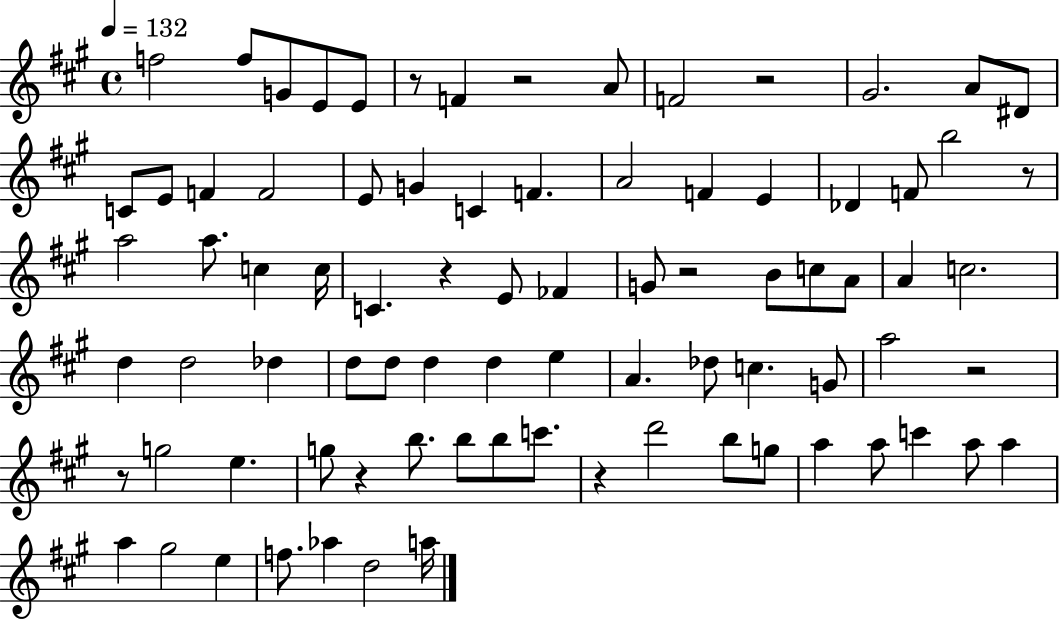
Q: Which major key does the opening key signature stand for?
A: A major